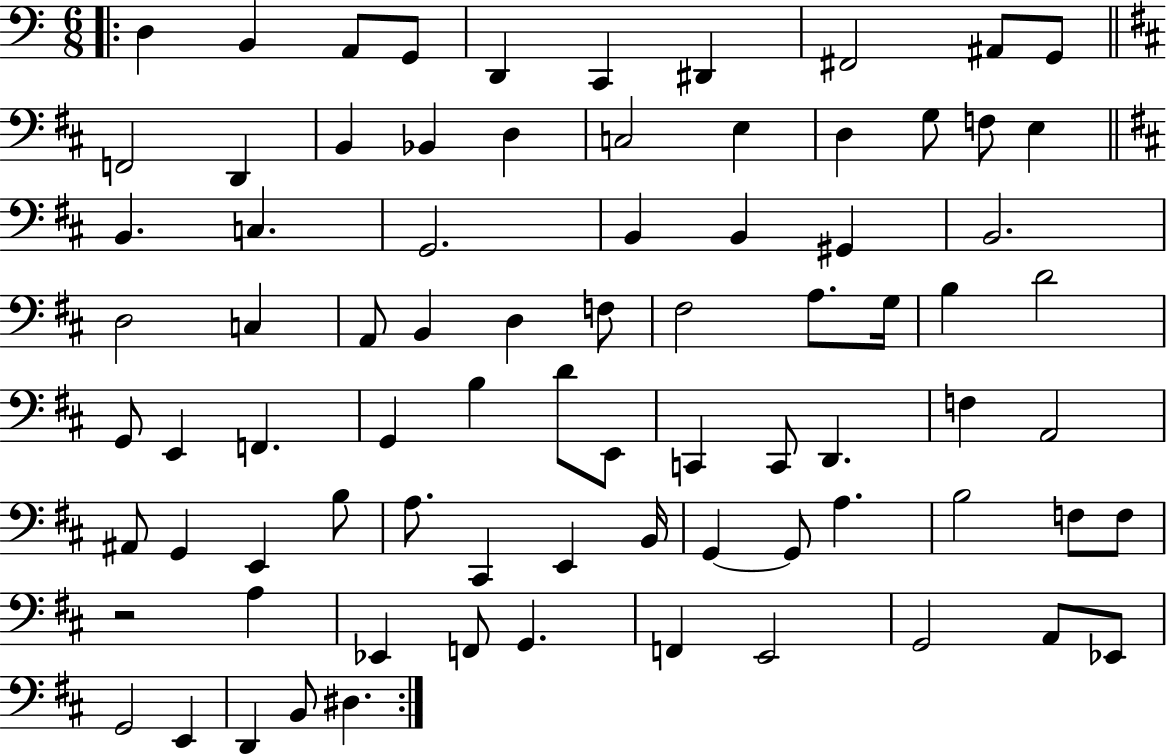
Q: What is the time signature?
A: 6/8